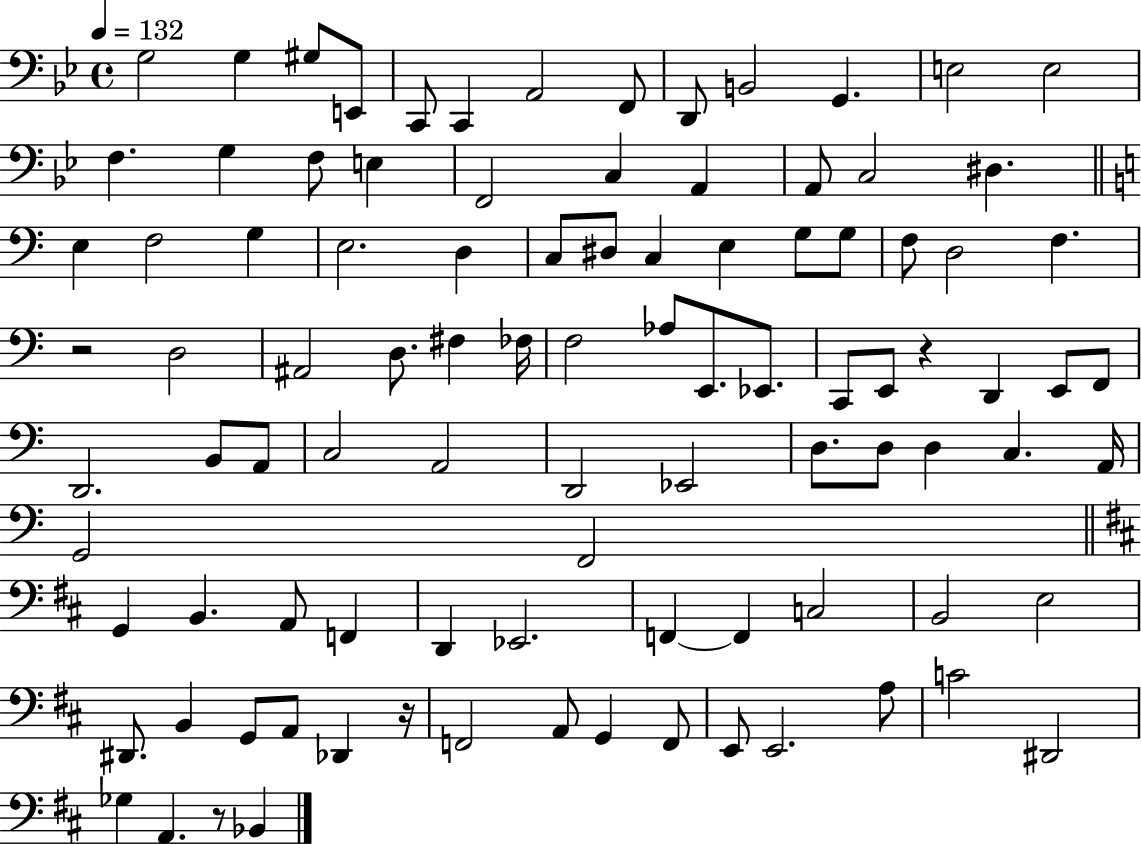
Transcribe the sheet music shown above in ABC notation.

X:1
T:
M:C
L:1/8
Q:1/4=132
K:Bb clef=bass
G,4 G,2 ^G, =E,, | C,, C,,2 A,,4 F,, | D,, =B,,4 G,,3 | =E,4 =E,4 |
F,3 G,2 F, =E,2 | F,,4 C,2 A,,2 | A,, C,4 ^D,3 ||
K:C clef=bass
E,2 F,4 G,2 | E,6 D,2 | C, ^D, C,2 E,2 G, G, | F, D,4 F,3 |
z4 D,4 | ^A,,4 D,3/2 ^F,2 _F,/2 | F,4 _A, E,,3/2 _E,,3/2 | C,, E,, z2 D,,2 E,, F,, |
D,,6 B,, A,, | C,4 A,,4 | D,,4 _E,,4 | D,3/2 D, D,2 C,3 A,,/2 |
G,,4 F,,4 ||
K:Bm clef=bass
G,,2 B,,3 A,, =F,,2 | D,,2 _E,,6 | =F,,2- =F,,2 =C,4 | B,,4 E,4 |
^D,,3/2 B,,2 G,, A,, _D,,2 z/2 | =F,,4 A,, G,,2 =F,, | E,, E,,6 A, | =C4 ^D,,4 |
_G,2 A,,3 z _B,,2 |]